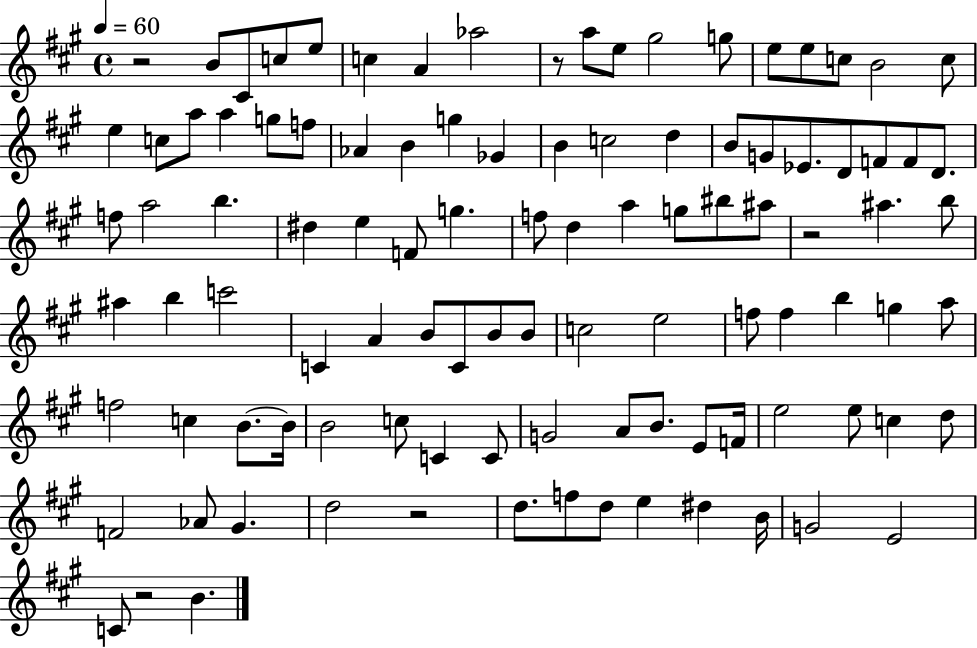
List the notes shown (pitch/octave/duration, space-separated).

R/h B4/e C#4/e C5/e E5/e C5/q A4/q Ab5/h R/e A5/e E5/e G#5/h G5/e E5/e E5/e C5/e B4/h C5/e E5/q C5/e A5/e A5/q G5/e F5/e Ab4/q B4/q G5/q Gb4/q B4/q C5/h D5/q B4/e G4/e Eb4/e. D4/e F4/e F4/e D4/e. F5/e A5/h B5/q. D#5/q E5/q F4/e G5/q. F5/e D5/q A5/q G5/e B#5/e A#5/e R/h A#5/q. B5/e A#5/q B5/q C6/h C4/q A4/q B4/e C4/e B4/e B4/e C5/h E5/h F5/e F5/q B5/q G5/q A5/e F5/h C5/q B4/e. B4/s B4/h C5/e C4/q C4/e G4/h A4/e B4/e. E4/e F4/s E5/h E5/e C5/q D5/e F4/h Ab4/e G#4/q. D5/h R/h D5/e. F5/e D5/e E5/q D#5/q B4/s G4/h E4/h C4/e R/h B4/q.